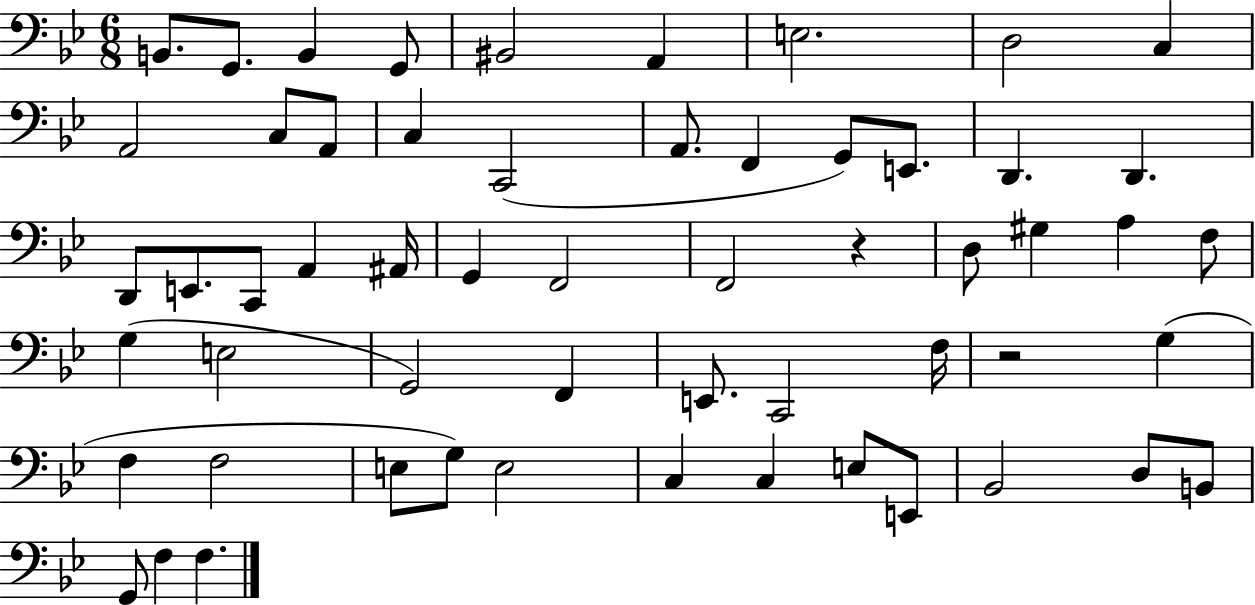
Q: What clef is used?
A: bass